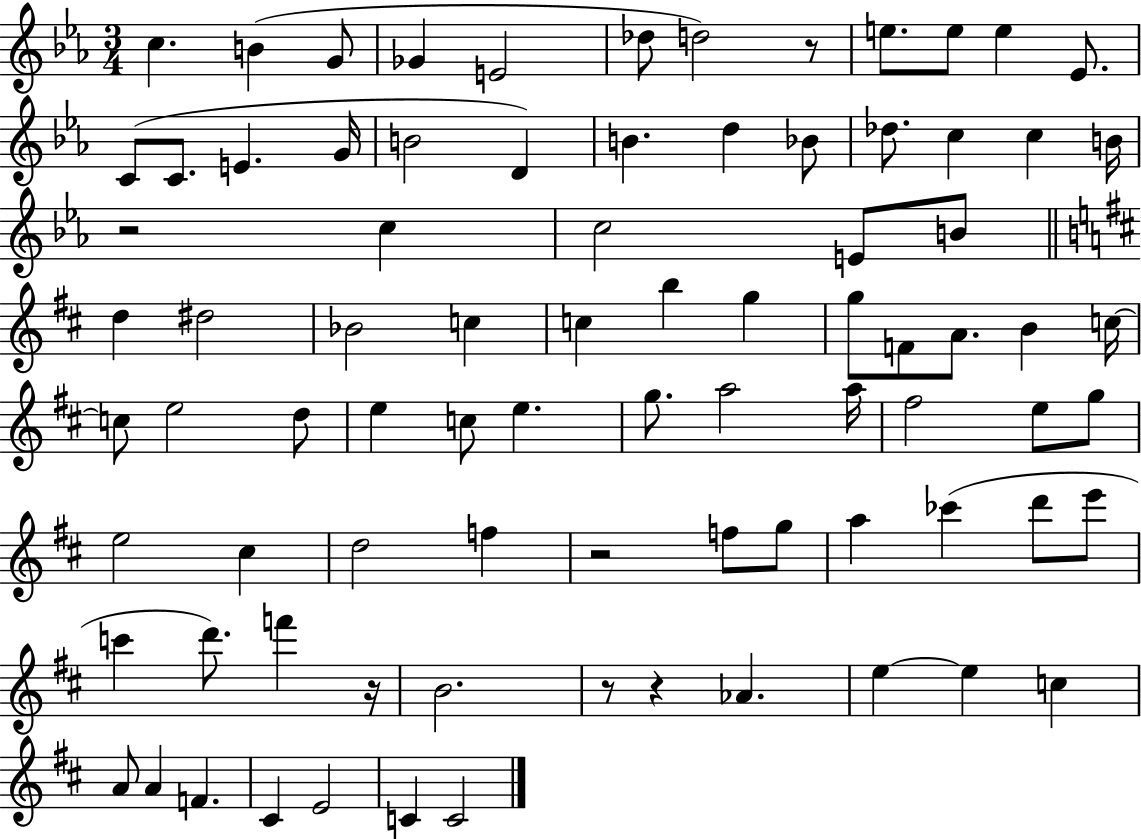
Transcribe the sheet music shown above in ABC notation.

X:1
T:
M:3/4
L:1/8
K:Eb
c3 (=B2 G | _G2 =E4 | _d =d4) z | =e3/2 =e =e2 _E3/2 |
(C C3/2 =E3 G/2 | =B4 D2) | =B3 d2 _B | _d3/2 c2 c2 =B/2 |
z4 c2 | c4 =E =B ||
K:Bm
d2 ^d4 | _B4 =c2 | =c2 b2 g2 | g =F A3/2 B2 =c/2- |
=c e4 d | e2 =c e3 | g3/2 a4 a/2 | f4 e g |
e4 c2 | d4 =f2 | z4 =f g | a2 (_c'2 d' e' |
=c'2 d'3/2) =f'2 z/2 | B6 | z z2 _A3 | e2- e2 =c2 |
A A2 =F3 | C2 E4 | =C2 =C4 |]